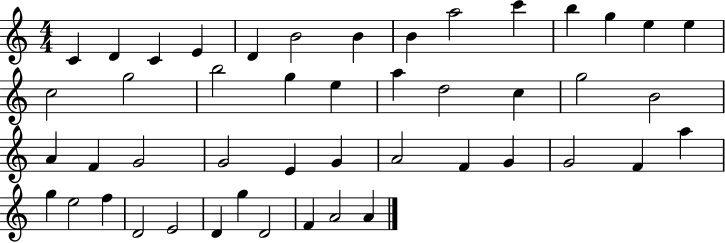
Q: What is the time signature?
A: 4/4